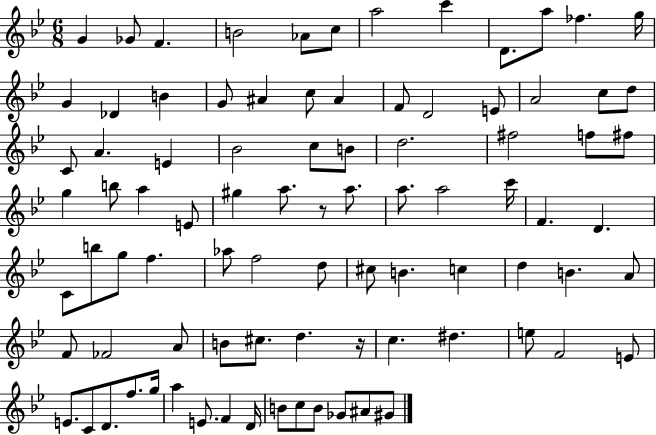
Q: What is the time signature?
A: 6/8